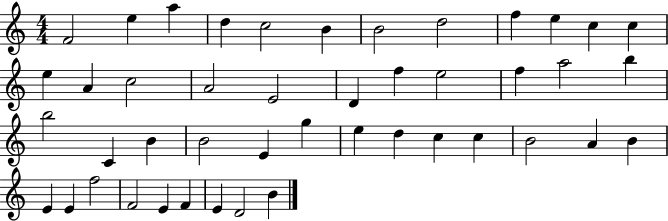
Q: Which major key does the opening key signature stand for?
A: C major